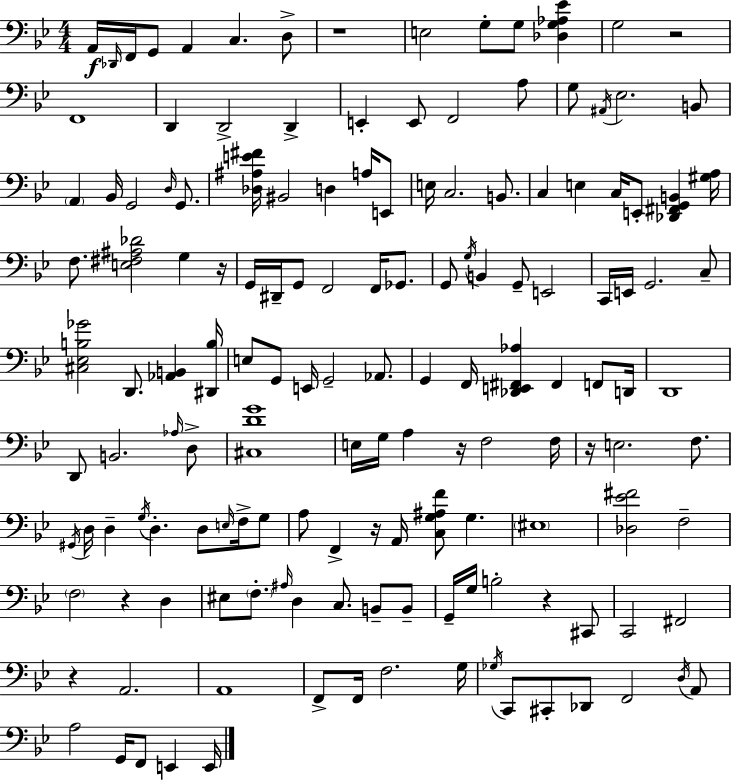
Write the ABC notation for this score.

X:1
T:
M:4/4
L:1/8
K:Bb clef=bass
!f!A,,/2 {_D,,/2} F,,/2 G,, A,,2 C,3 !accent!=D, | z8 | =E,4 .G, G, [_D,G,_A,_E]2 | G,4 z4 |
F,,8 | D,,2 !accent!D,,4 !accent!D,,2 | .=E,,2 =E,, F,,4 A, | G, {/^A,,/2} E,6 =B,, |
A,,2 B,,/2 G,,4 {D,/2} G,,3/2 | [_D,^A,=E^F]/2 ^B,,4 =D,2 =A,/2 =E,, | =E,/2 C,6 =B,,3/2 | C,2 =E,2 C,/2 .=E,, [_D,,^F,,G,,=B,,]2 [^G,A,]/2 |
F,3/2 [=E,^F,^A,_D]4 G,2 z/2 | G,,/2 !tenuto!^D,,/2 G,, F,,4 F,,/2 _G,,3/2 | G,, {/G,/2} =B,,2 !tenuto!G,, =E,,4 | C,,/2 =E,,/2 G,,6 !tenuto!C, |
[^C,E,=B,_G]4 D,,3/2 [_A,,=B,,]2 [^D,,=B,]/2 | =E, G,, =E,,/2 !tenuto!G,,4 _A,,3/2 | G,,2 F,,/2 [_D,,=E,,^F,,_A,]2 ^F,,2 =F,, =D,,/2 | D,,8 |
D,, =B,,6 {_A,/2} !accent!D, | [^C,DG]8 | =E,/2 G,/2 A,2 z/2 F,4 F,/2 | z/2 =E,6 F,3/2 |
{/^G,,/2} D,/2 !tenuto!D,2 {/=G,/2} .D,3 D, {=E,/2} !accent!F,/2 =G, | A, !accent!F,,2 z/2 A,,/2 [C,G,^A,F] G,3 | ^E,8 | [_D,E^F]4 !tenuto!=F,4 |
F,4 z2 D,2 | ^E, .F,3/2 {^A,/2} D,2 C,3/2 !tenuto!=B,, !tenuto!=B,, | !tenuto!G,,/2 G,/2 .=B,4 z2 ^C,, | C,,4 ^F,,4 |
z2 A,,6 | A,,8 | !accent!F,, F,,/2 F,6 G,/2 | {/_G,/2} C,, .^C,, _D,, F,,4 {/=D,/2} A,, |
A,4 G,,/2 F,, =E,,2 =E,,/2 |]